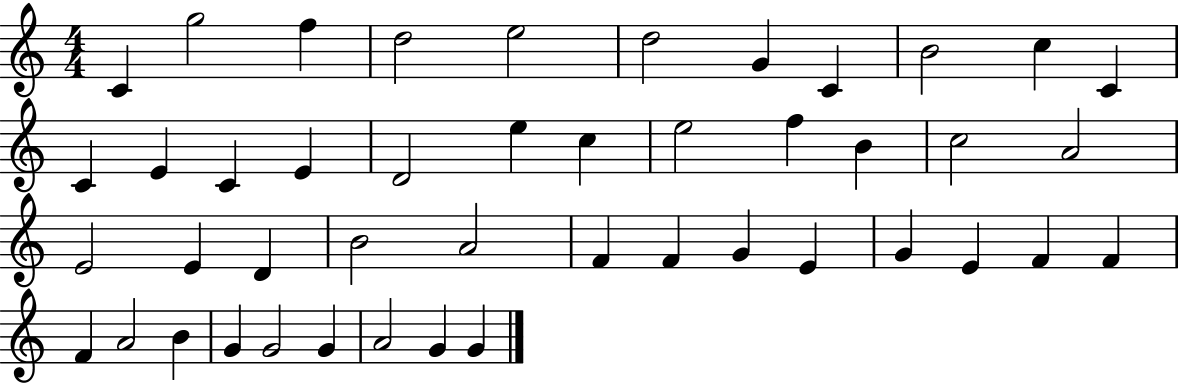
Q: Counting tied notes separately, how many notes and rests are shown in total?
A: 45